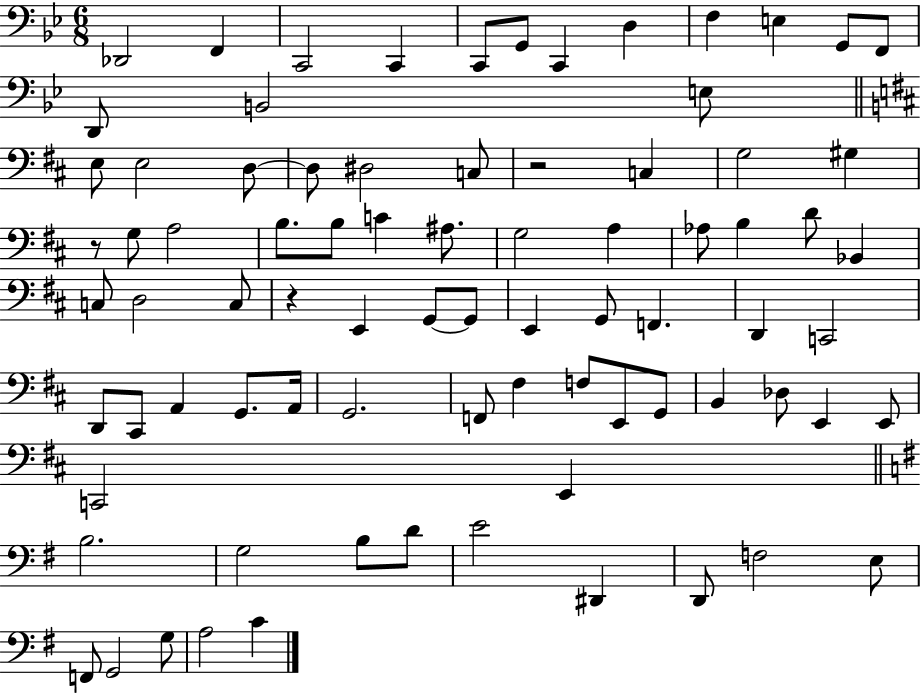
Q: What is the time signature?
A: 6/8